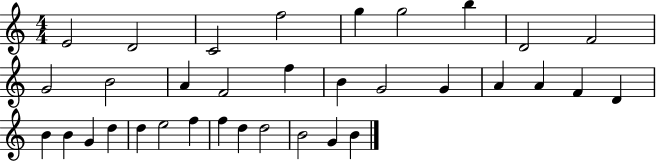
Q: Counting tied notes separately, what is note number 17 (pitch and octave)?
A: G4